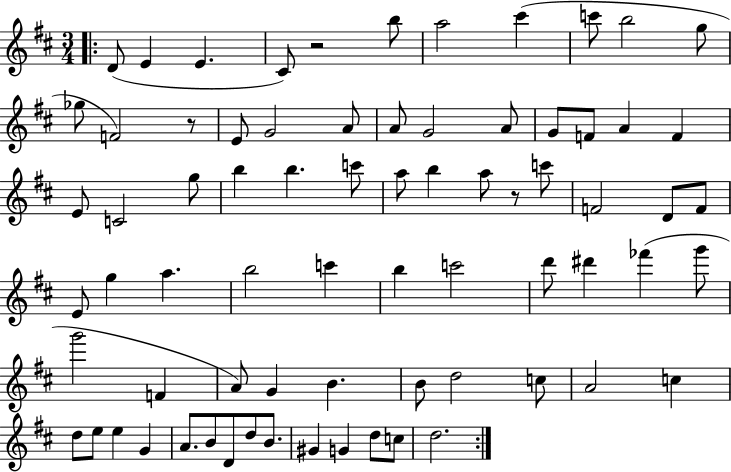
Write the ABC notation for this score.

X:1
T:
M:3/4
L:1/8
K:D
|: (D E2 E3 | C) z4 b | a4 (c'2 | =c' b4 g |
_g =F4) z | E G4 A | A G4 A | G =F A2 =F2 |
E =C4 g | b2 b3 =c' | a b2 a z =c' | =F4 D =F |
E g2 a3 | b4 =c'2 | b2 =c'4 | d' ^d'2 (_f'2 g' |
g'4 =F2 | A) G2 B3 | B d4 =c | A4 =c2 |
d e e2 G2 | A3/2 B D d B3/2 | ^G2 =G2 d =c | d6 :|